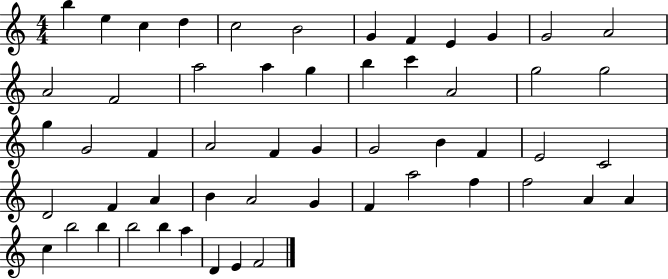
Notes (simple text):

B5/q E5/q C5/q D5/q C5/h B4/h G4/q F4/q E4/q G4/q G4/h A4/h A4/h F4/h A5/h A5/q G5/q B5/q C6/q A4/h G5/h G5/h G5/q G4/h F4/q A4/h F4/q G4/q G4/h B4/q F4/q E4/h C4/h D4/h F4/q A4/q B4/q A4/h G4/q F4/q A5/h F5/q F5/h A4/q A4/q C5/q B5/h B5/q B5/h B5/q A5/q D4/q E4/q F4/h